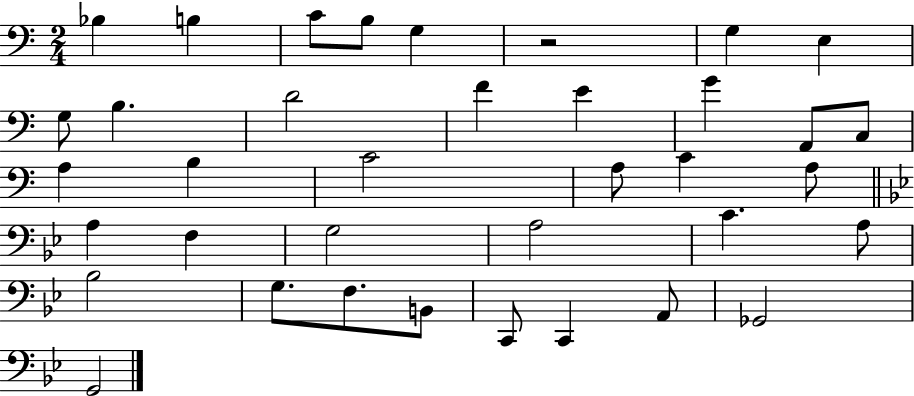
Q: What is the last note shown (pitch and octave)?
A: G2